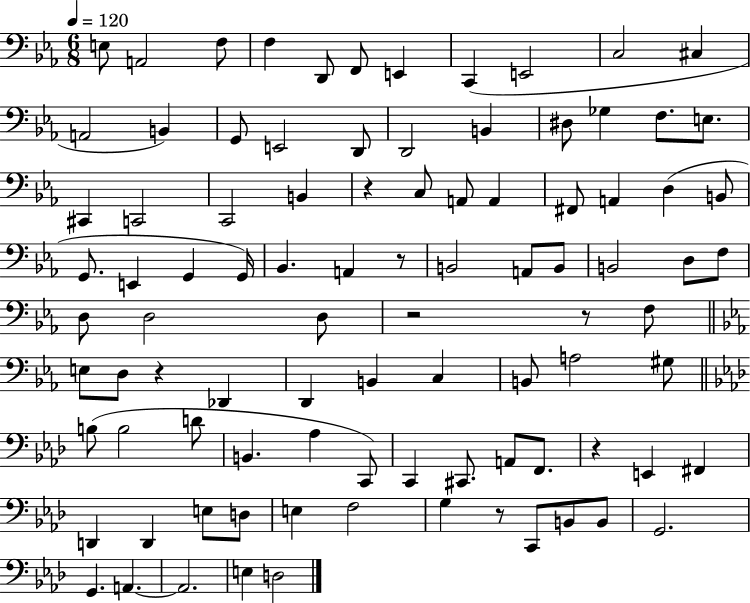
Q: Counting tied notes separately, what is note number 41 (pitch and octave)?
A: A2